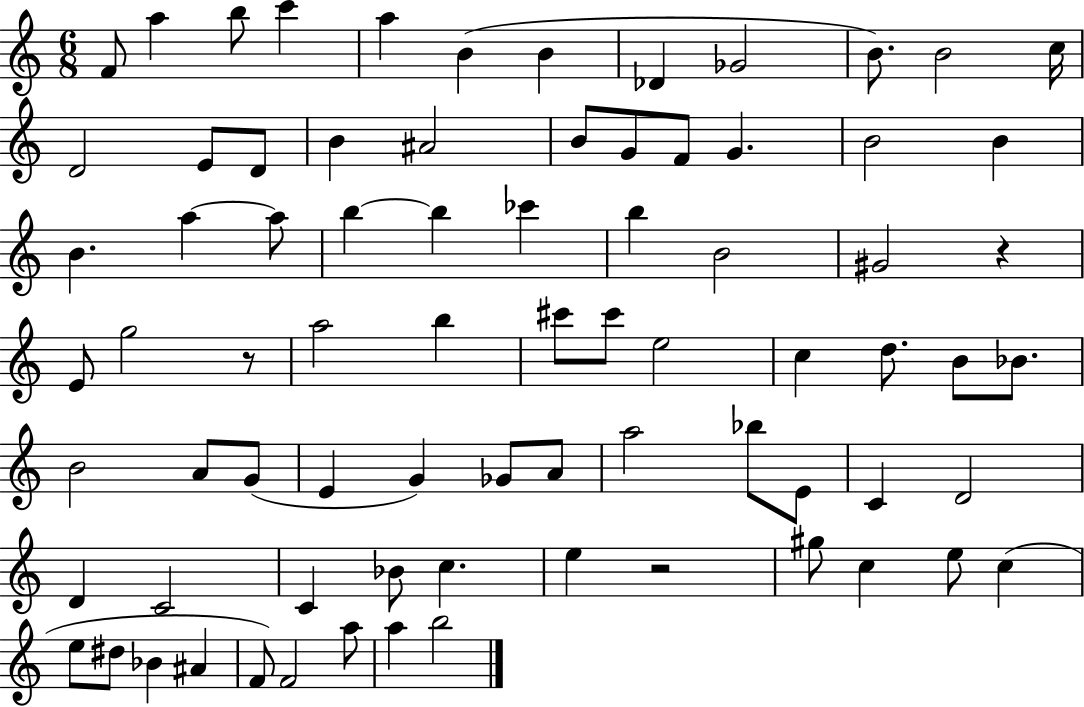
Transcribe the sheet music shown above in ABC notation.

X:1
T:
M:6/8
L:1/8
K:C
F a2 b c'2 | a2 (B2 B2 | _D2 _G4 | B3/2) B4 c/2 |
D4 E D | B2 ^A4 | B G F G3 | B4 B2 |
B3 a2- a | b2- b2 _c'2 | b2 B4 | ^G4 z2 |
E g4 z | a4 b2 | ^c' ^c' e4 | c2 d3/2 B _B3/2 |
B4 A (G | E2 G2) _G A | a4 _b E | C2 D4 |
D2 C4 | C2 _B c3 | e2 z4 | ^g c2 e (c2 |
e ^d _B2 ^A2 | F) F4 a | a2 b4 |]